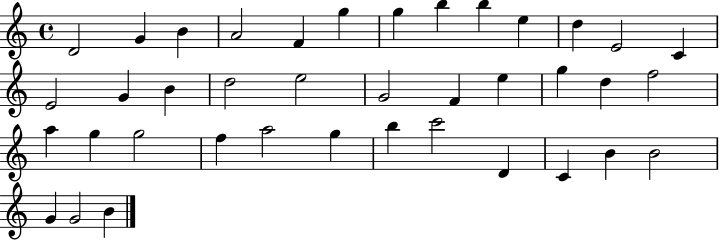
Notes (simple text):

D4/h G4/q B4/q A4/h F4/q G5/q G5/q B5/q B5/q E5/q D5/q E4/h C4/q E4/h G4/q B4/q D5/h E5/h G4/h F4/q E5/q G5/q D5/q F5/h A5/q G5/q G5/h F5/q A5/h G5/q B5/q C6/h D4/q C4/q B4/q B4/h G4/q G4/h B4/q